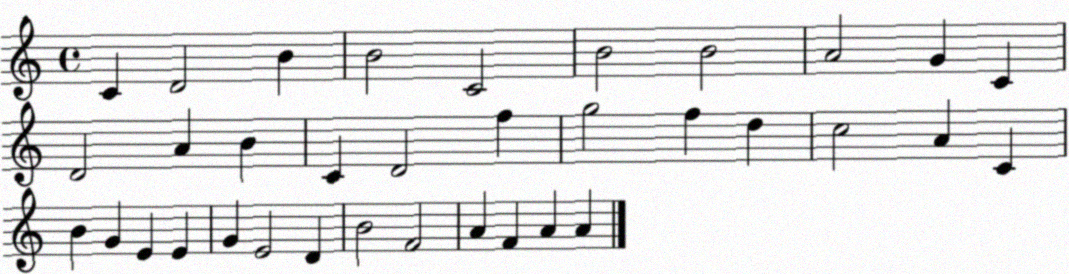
X:1
T:
M:C
L:1/8
K:C
C2 D4 B2 | B4 C4 | B4 B4 | A4 G2 C2 |
D4 A2 B2 | C2 D4 f2 | g4 f2 d2 | c4 A2 C2 |
B2 G2 E2 E2 | G2 E4 D2 | B4 F4 | A2 F2 A2 A2 |]